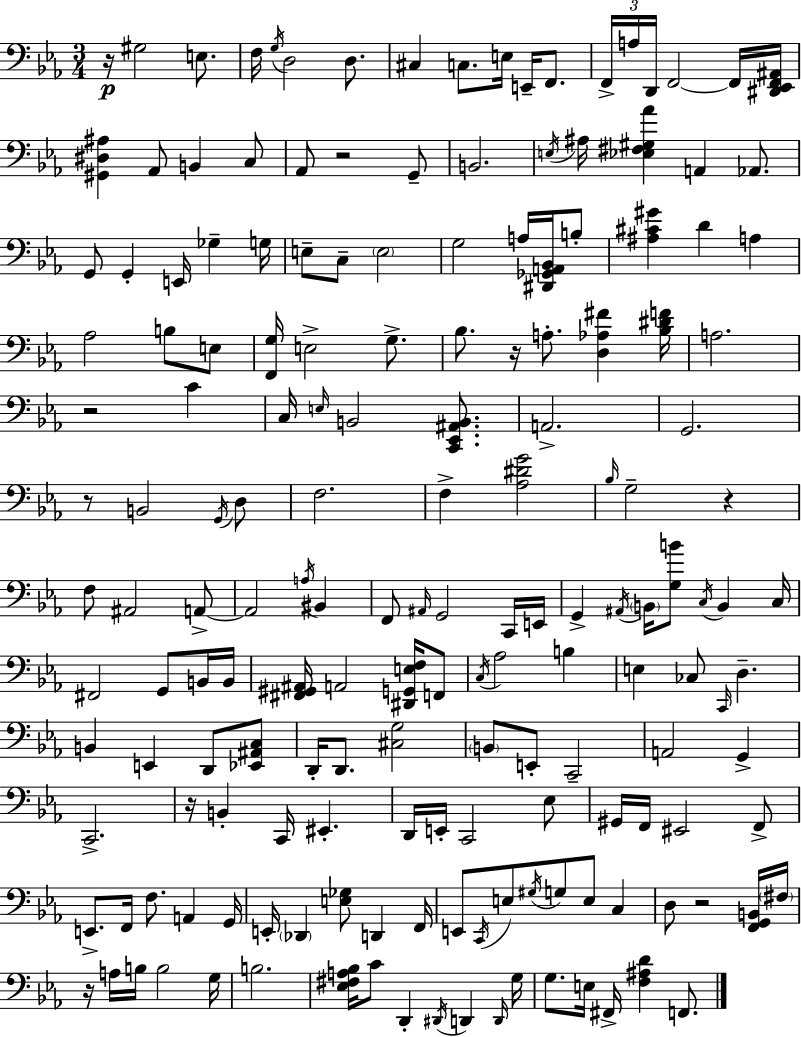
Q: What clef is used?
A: bass